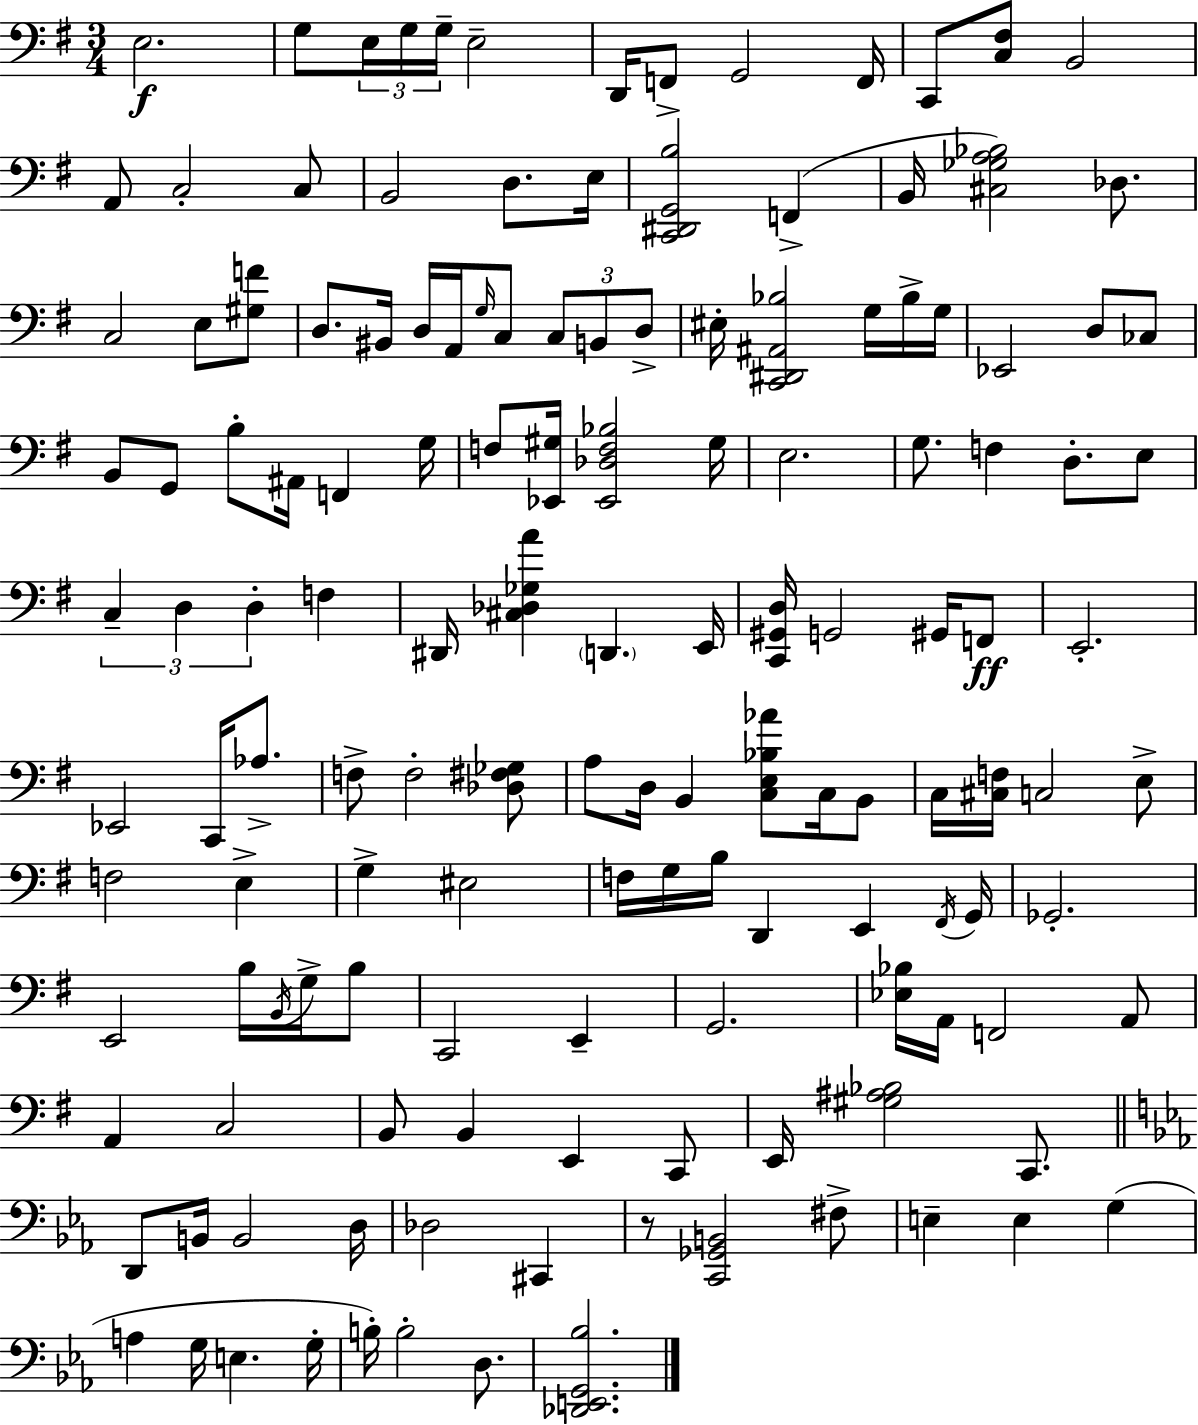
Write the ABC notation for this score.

X:1
T:
M:3/4
L:1/8
K:G clef=bass
!f!E,6 | G, (3E,/2 G,/2 !tenuto!G,/2 !tenuto!E,4 | D,,/2 !accent!=F,, G,,4 =F,,/2 | C,, [C,F,] B,,4 |
A,, .C,4 C, | B,,4 D,3/2 E,/2 | [C,,^D,,G,,B,]4 (!accent!=F,,2 | B,,/2 [^C,_G,A,_B,]4) _D,3/2 |
C,4 E, [^G,=F] | D,3/2 ^B,,/2 D,/2 A,,/2 {G,/2} C, (3C, =B,, !accent!D, | .^E,/2 [C,,^D,,^A,,_B,]4 G,/2 !accent!_B,/2 G,/2 | _E,,4 D, _C, |
B,, G,, .B, ^A,,/2 =F,,2 G,/2 | =F, [_E,,^G,]/2 [_E,,_D,=F,_B,]4 ^G,/2 | E,6 | G,3/2 =F,2 .D,3/2 E, |
(3!tenuto!C,2 D,2 .D,2 =F,2 | ^D,,/2 [^C,_D,_G,A]2 =D,,3 E,,/2 | [C,,^G,,D,]/2 =G,,4 ^G,,/2 !ff!=F,, | .E,,6 |
_E,,4 C,,/2 !accent!_A,3/2 | !accent!=F, .=F,4 [_D,^F,_G,] | A, D,/2 B,,2 [C,E,_B,_A] C,/2 =B,, | C,/2 [^C,=F,]/2 =C,4 !accent!E, |
=F,4 !accent!E,2 | !accent!G,2 ^E,4 | =F,/2 G,/2 B,/2 D,,2 E,,2 {/^F,,/2} G,,/2 | ._G,,6 |
E,,4 B,/2 {/B,,/2} !accent!G,/2 B, | C,,4 !tenuto!E,,2 | G,,6 | [_E,_B,]/2 A,,/2 =F,,4 A,, |
A,,2 C,4 | B,, B,,2 E,,2 C,, | E,,/2 [^G,^A,_B,]4 C,,3/2 ||
K:Eb clef=bass
D,, =B,,/2 =B,,4 D,/2 | _D,4 ^C,,2 | z [C,,_G,,=B,,]4 !accent!^F, | !tenuto!=E,2 =E,2 (G,2 |
=A,2 G,/2 =E,3 .G,/2 | .=B,/2) .=B,4 D,3/2 | [_D,,=E,,G,,B,]6 |]